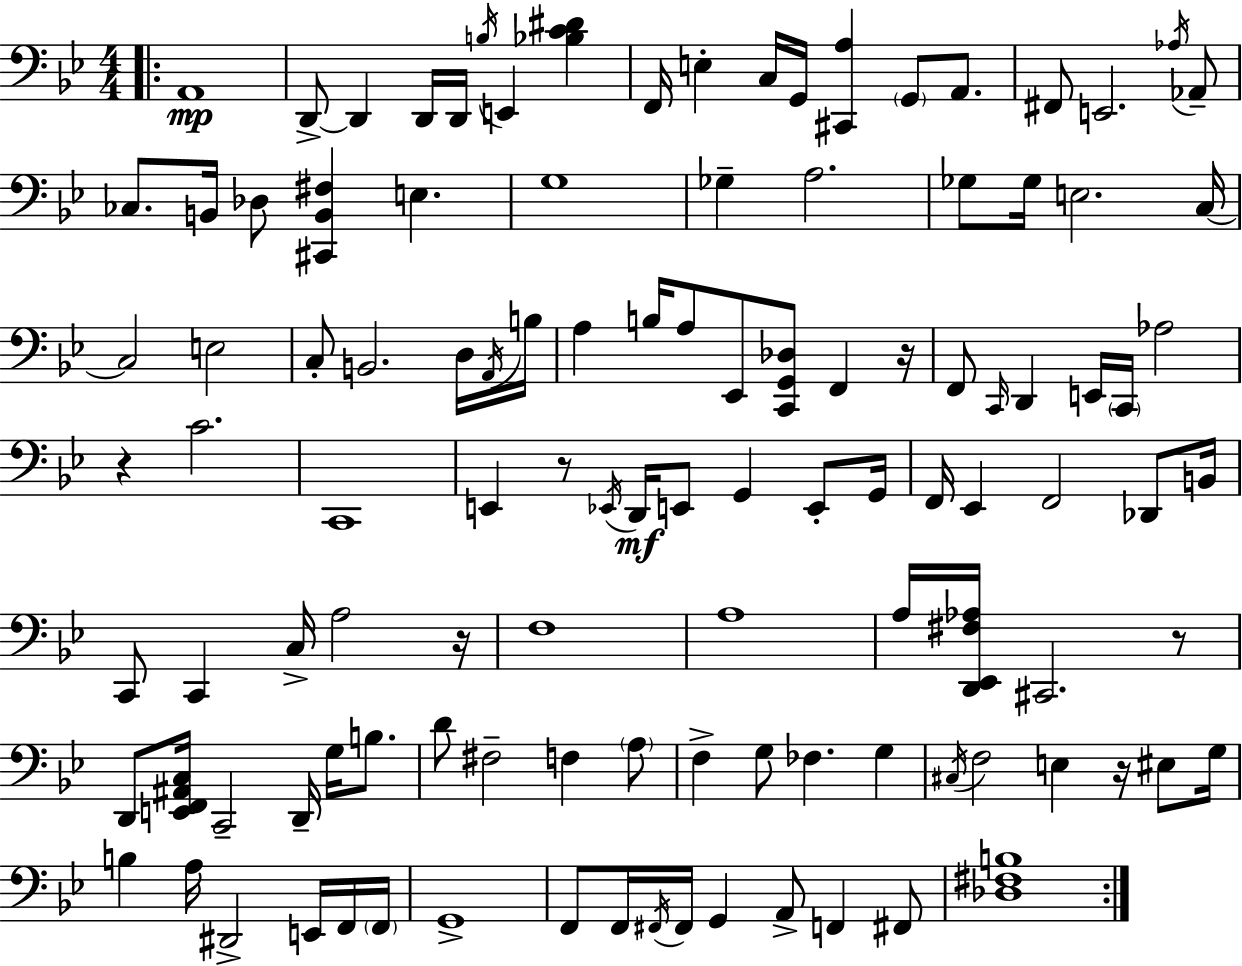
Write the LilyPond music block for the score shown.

{
  \clef bass
  \numericTimeSignature
  \time 4/4
  \key g \minor
  \repeat volta 2 { \bar ".|:" a,1\mp | d,8->~ d,4 d,16 d,16 \acciaccatura { b16 } e,4 <bes c' dis'>4 | f,16 e4-. c16 g,16 <cis, a>4 \parenthesize g,8 a,8. | fis,8 e,2. \acciaccatura { aes16 } aes,8-- | \break ces8. b,16 des8 <cis, b, fis>4 e4. | g1 | ges4-- a2. | ges8 ges16 e2. c16~ | \break c2 e2 | c8-. b,2. d16 \acciaccatura { a,16 } b16 | a4 b16 a8 ees,8 <c, g, des>8 f,4 r16 | f,8 \grace { c,16 } d,4 e,16 \parenthesize c,16 aes2 | \break r4 c'2. | c,1 | e,4 r8 \acciaccatura { ees,16 } d,16\mf e,8 g,4 e,8-. g,16 | f,16 ees,4 f,2 des,8 b,16 | \break c,8 c,4 c16-> a2 r16 | f1 | a1 | a16 <d, ees, fis aes>16 cis,2. r8 | \break d,8 <e, f, ais, c>16 c,2-- d,16-- g16 b8. | d'8 fis2-- f4 \parenthesize a8 | f4-> g8 fes4. g4 | \acciaccatura { cis16 } f2 e4 r16 eis8 g16 | \break b4 a16 dis,2-> e,16 f,16 \parenthesize f,16 | g,1-> | f,8 f,16 \acciaccatura { fis,16 } fis,16 g,4 a,8-> f,4 fis,8 | <des fis b>1 | \break }
}